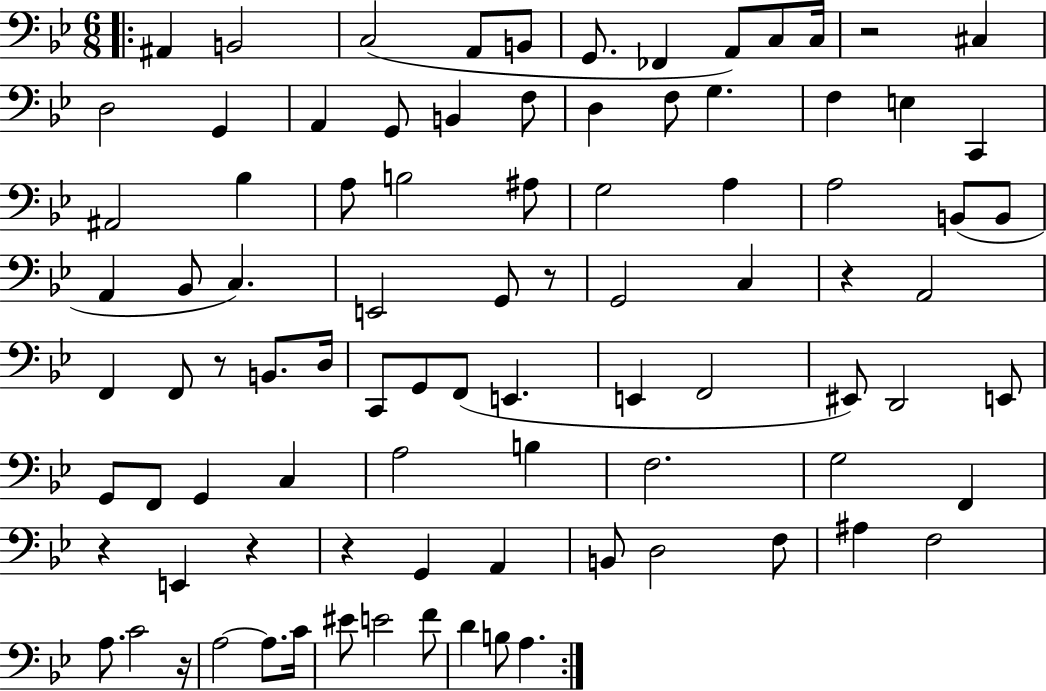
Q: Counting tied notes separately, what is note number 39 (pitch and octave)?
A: G2